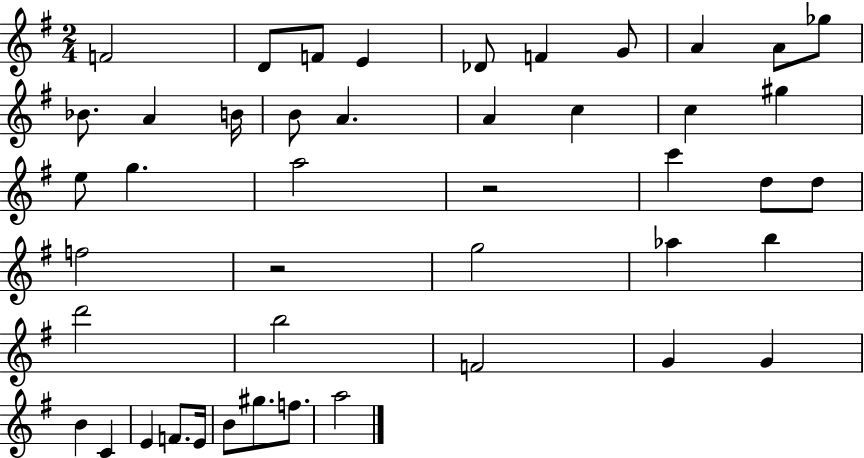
F4/h D4/e F4/e E4/q Db4/e F4/q G4/e A4/q A4/e Gb5/e Bb4/e. A4/q B4/s B4/e A4/q. A4/q C5/q C5/q G#5/q E5/e G5/q. A5/h R/h C6/q D5/e D5/e F5/h R/h G5/h Ab5/q B5/q D6/h B5/h F4/h G4/q G4/q B4/q C4/q E4/q F4/e. E4/s B4/e G#5/e. F5/e. A5/h